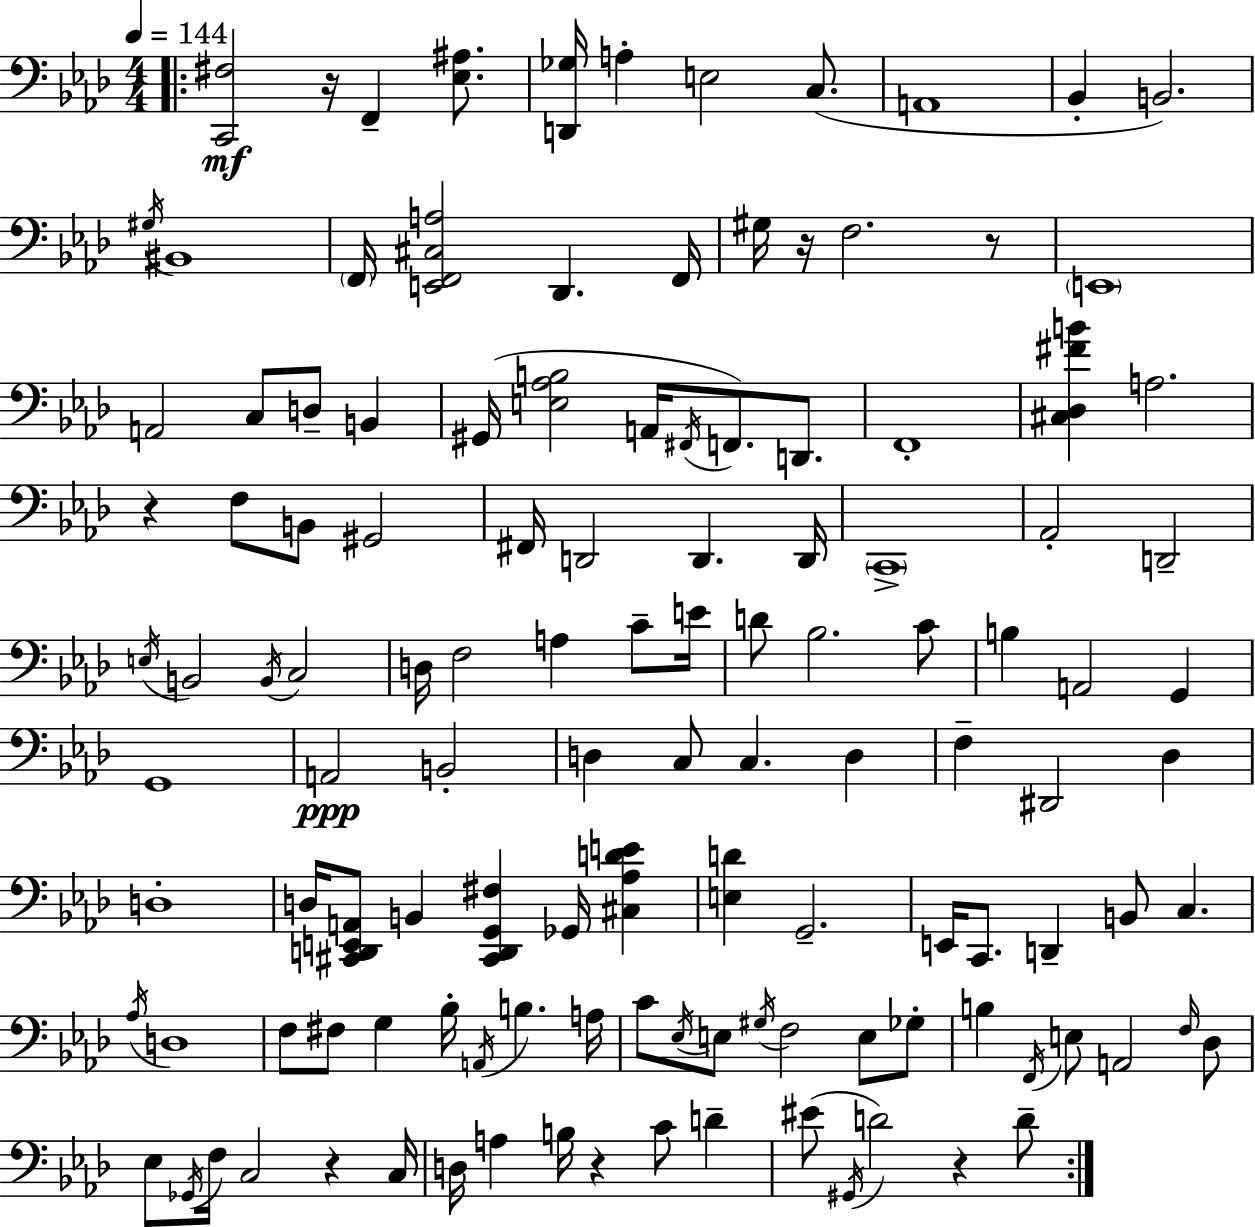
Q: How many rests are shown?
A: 7